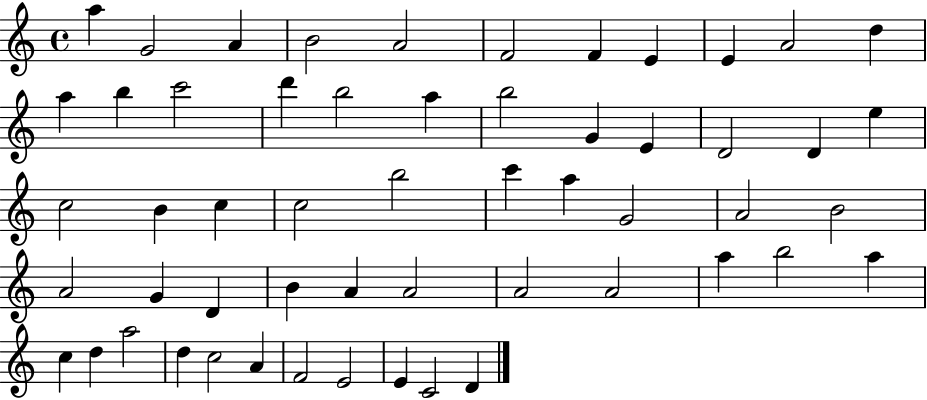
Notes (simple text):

A5/q G4/h A4/q B4/h A4/h F4/h F4/q E4/q E4/q A4/h D5/q A5/q B5/q C6/h D6/q B5/h A5/q B5/h G4/q E4/q D4/h D4/q E5/q C5/h B4/q C5/q C5/h B5/h C6/q A5/q G4/h A4/h B4/h A4/h G4/q D4/q B4/q A4/q A4/h A4/h A4/h A5/q B5/h A5/q C5/q D5/q A5/h D5/q C5/h A4/q F4/h E4/h E4/q C4/h D4/q